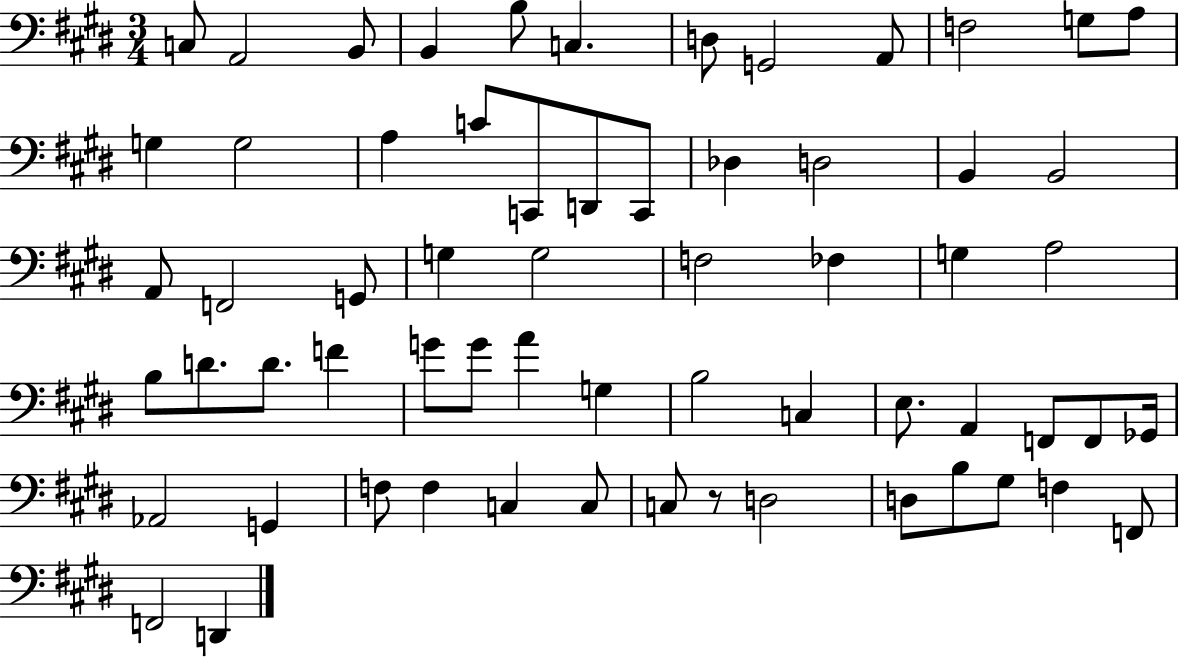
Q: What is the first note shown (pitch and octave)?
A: C3